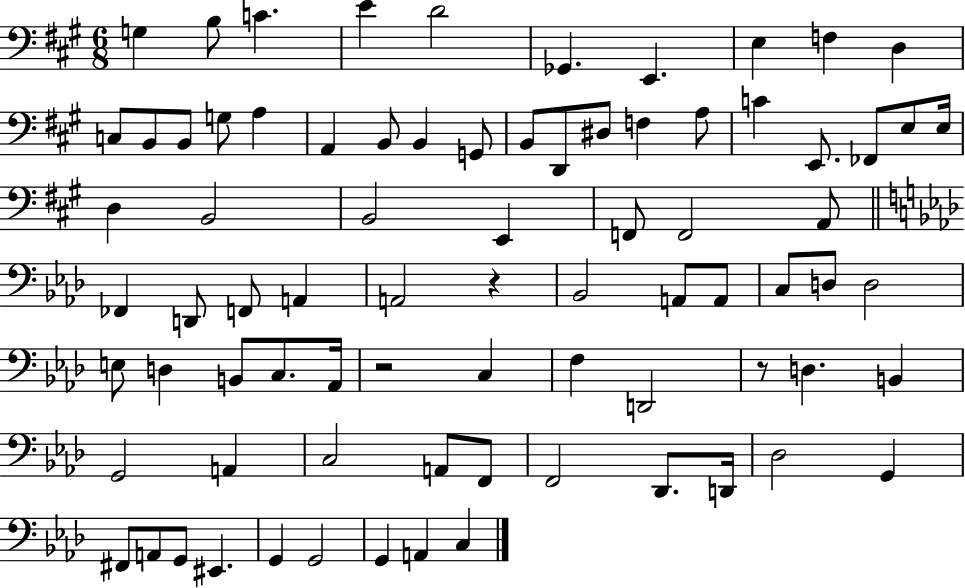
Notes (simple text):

G3/q B3/e C4/q. E4/q D4/h Gb2/q. E2/q. E3/q F3/q D3/q C3/e B2/e B2/e G3/e A3/q A2/q B2/e B2/q G2/e B2/e D2/e D#3/e F3/q A3/e C4/q E2/e. Fb2/e E3/e E3/s D3/q B2/h B2/h E2/q F2/e F2/h A2/e Fb2/q D2/e F2/e A2/q A2/h R/q Bb2/h A2/e A2/e C3/e D3/e D3/h E3/e D3/q B2/e C3/e. Ab2/s R/h C3/q F3/q D2/h R/e D3/q. B2/q G2/h A2/q C3/h A2/e F2/e F2/h Db2/e. D2/s Db3/h G2/q F#2/e A2/e G2/e E#2/q. G2/q G2/h G2/q A2/q C3/q